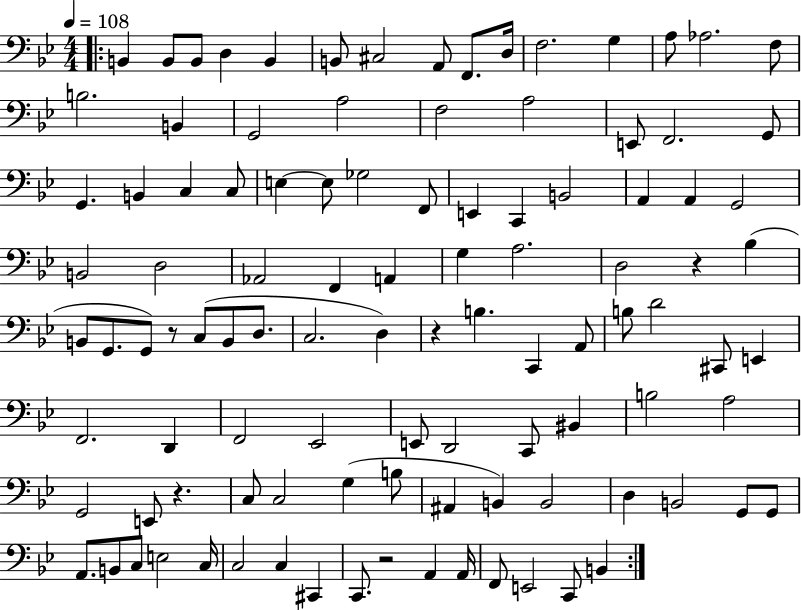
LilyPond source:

{
  \clef bass
  \numericTimeSignature
  \time 4/4
  \key bes \major
  \tempo 4 = 108
  \repeat volta 2 { \bar ".|:" b,4 b,8 b,8 d4 b,4 | b,8 cis2 a,8 f,8. d16 | f2. g4 | a8 aes2. f8 | \break b2. b,4 | g,2 a2 | f2 a2 | e,8 f,2. g,8 | \break g,4. b,4 c4 c8 | e4~ e8 ges2 f,8 | e,4 c,4 b,2 | a,4 a,4 g,2 | \break b,2 d2 | aes,2 f,4 a,4 | g4 a2. | d2 r4 bes4( | \break b,8 g,8. g,8) r8 c8( b,8 d8. | c2. d4) | r4 b4. c,4 a,8 | b8 d'2 cis,8 e,4 | \break f,2. d,4 | f,2 ees,2 | e,8 d,2 c,8 bis,4 | b2 a2 | \break g,2 e,8 r4. | c8 c2 g4( b8 | ais,4 b,4) b,2 | d4 b,2 g,8 g,8 | \break a,8. b,8 c8 e2 c16 | c2 c4 cis,4 | c,8. r2 a,4 a,16 | f,8 e,2 c,8 b,4 | \break }
}